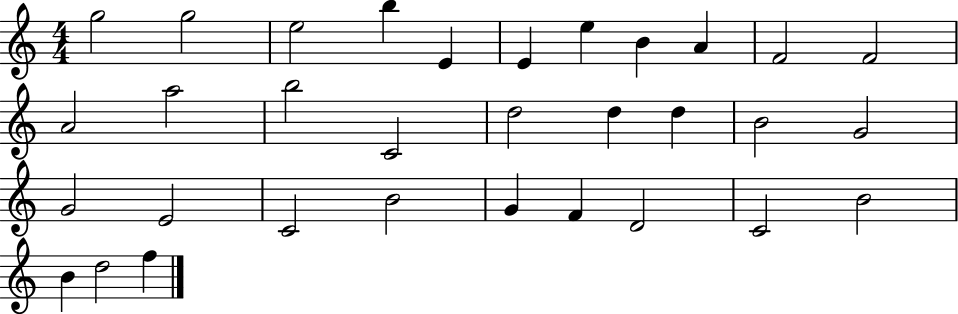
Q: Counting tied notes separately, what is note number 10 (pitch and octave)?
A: F4